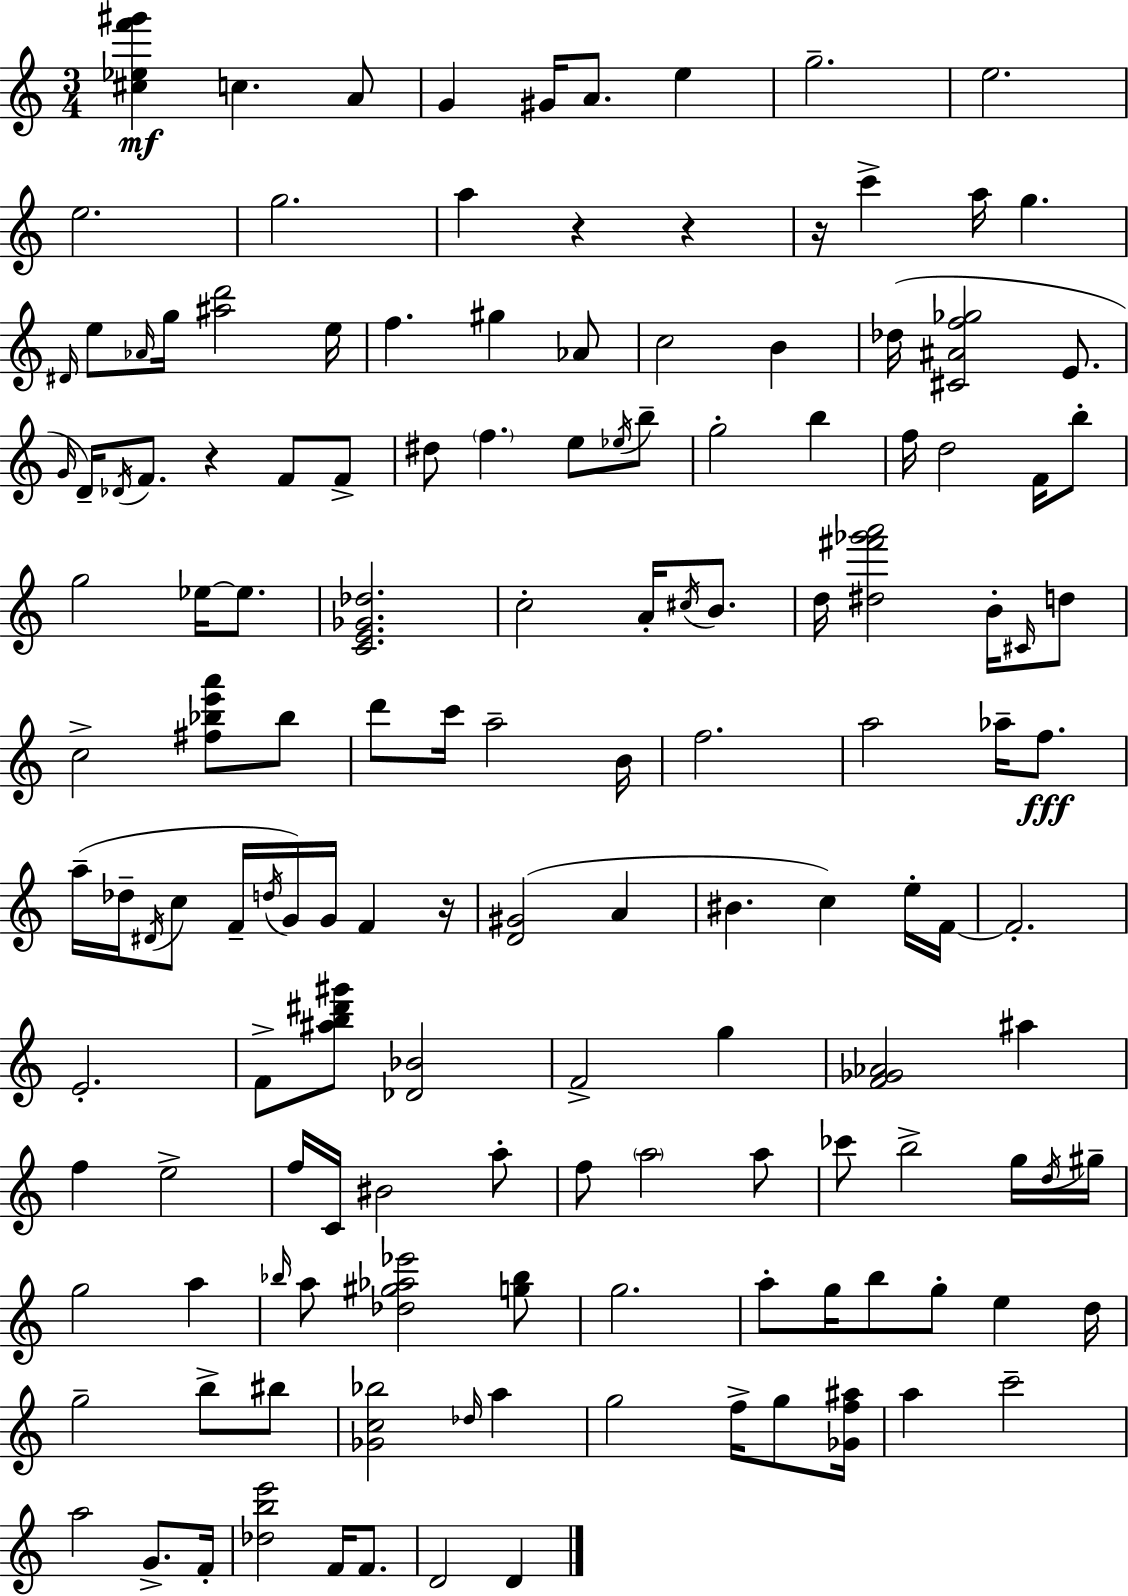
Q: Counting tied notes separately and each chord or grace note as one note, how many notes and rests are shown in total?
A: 146